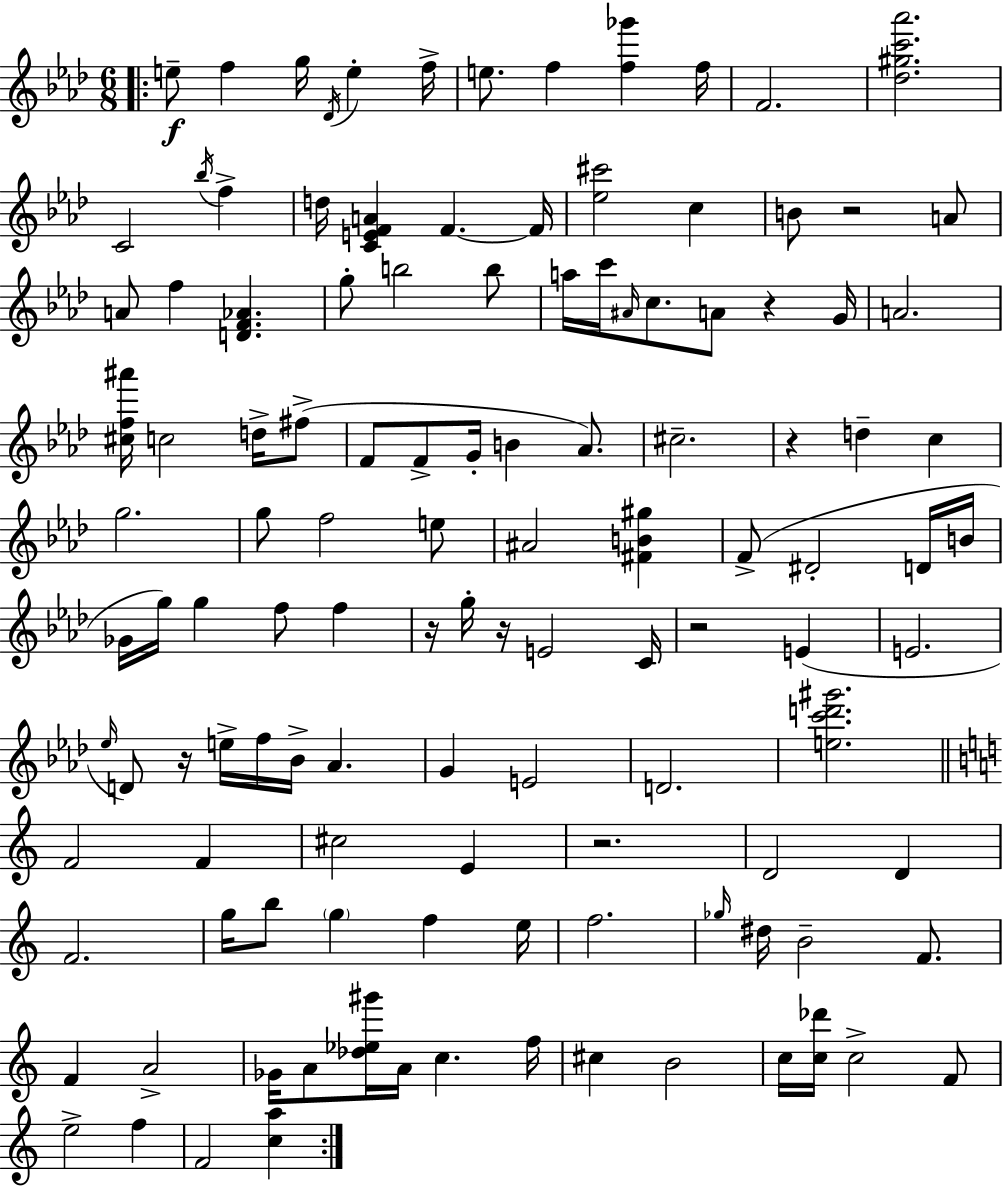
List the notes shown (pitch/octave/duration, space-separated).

E5/e F5/q G5/s {Db4/s} E5/q F5/s E5/e. F5/q [F5,Gb6]/q F5/s F4/h. [Db5,G#5,C6,Ab6]/h. C4/h {Bb5/s} F5/q D5/s [C4,E4,F4,A4]/q F4/q. F4/s [Eb5,C#6]/h C5/q B4/e R/h A4/e A4/e F5/q [D4,F4,Ab4]/q. G5/e B5/h B5/e A5/s C6/s {A#4/s} C5/e. A4/e R/q G4/s A4/h. [C#5,F5,A#6]/s C5/h D5/s F#5/e F4/e F4/e G4/s B4/q Ab4/e. C#5/h. R/q D5/q C5/q G5/h. G5/e F5/h E5/e A#4/h [F#4,B4,G#5]/q F4/e D#4/h D4/s B4/s Gb4/s G5/s G5/q F5/e F5/q R/s G5/s R/s E4/h C4/s R/h E4/q E4/h. {Eb5/s} D4/e R/s E5/s F5/s Bb4/s Ab4/q. G4/q E4/h D4/h. [E5,C6,D6,G#6]/h. F4/h F4/q C#5/h E4/q R/h. D4/h D4/q F4/h. G5/s B5/e G5/q F5/q E5/s F5/h. {Gb5/s} D#5/s B4/h F4/e. F4/q A4/h Gb4/s A4/e [Db5,Eb5,G#6]/s A4/s C5/q. F5/s C#5/q B4/h C5/s [C5,Db6]/s C5/h F4/e E5/h F5/q F4/h [C5,A5]/q